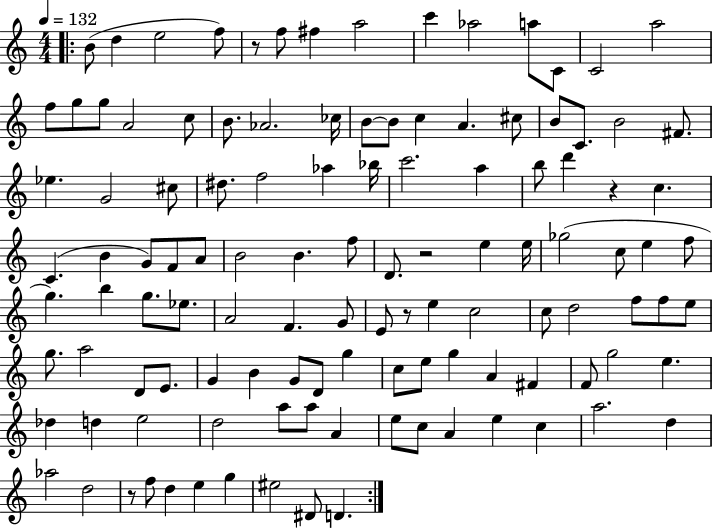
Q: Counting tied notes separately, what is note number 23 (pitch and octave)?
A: B4